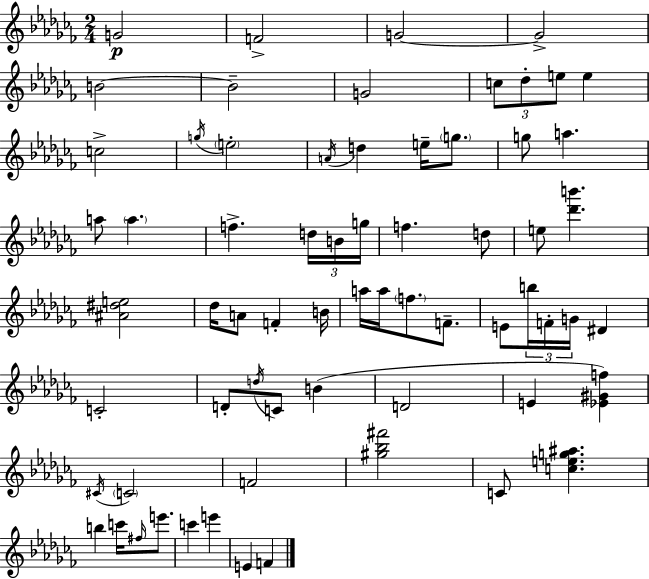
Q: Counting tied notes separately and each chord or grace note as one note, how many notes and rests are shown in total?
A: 66